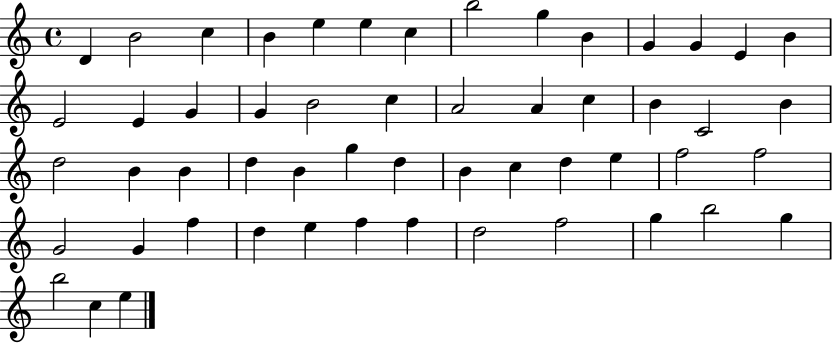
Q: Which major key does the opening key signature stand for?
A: C major